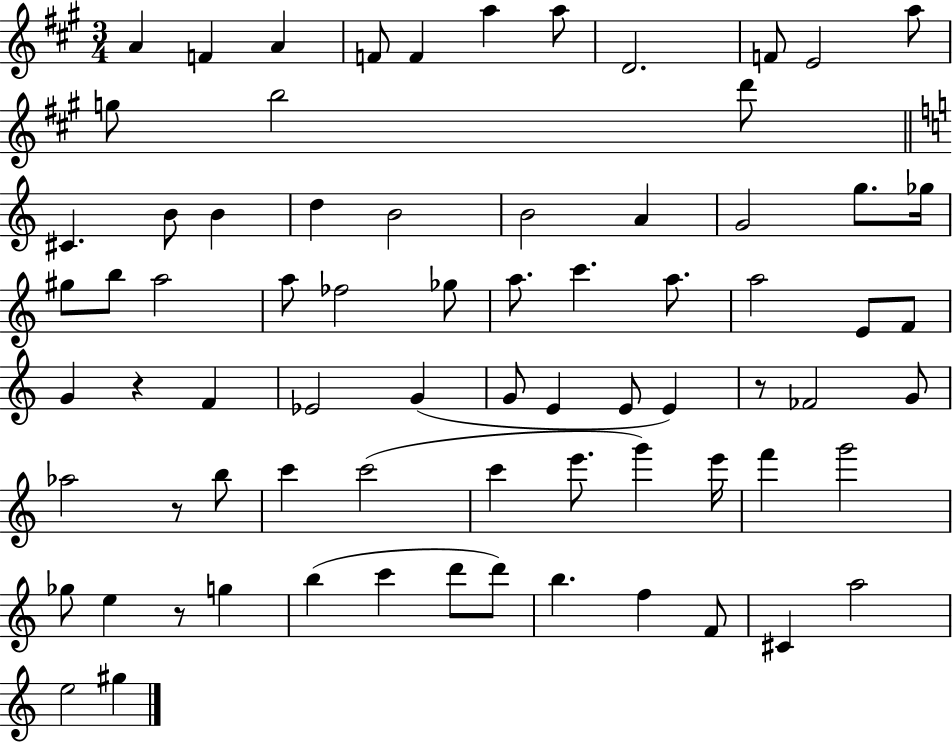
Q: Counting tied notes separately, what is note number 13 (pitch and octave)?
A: B5